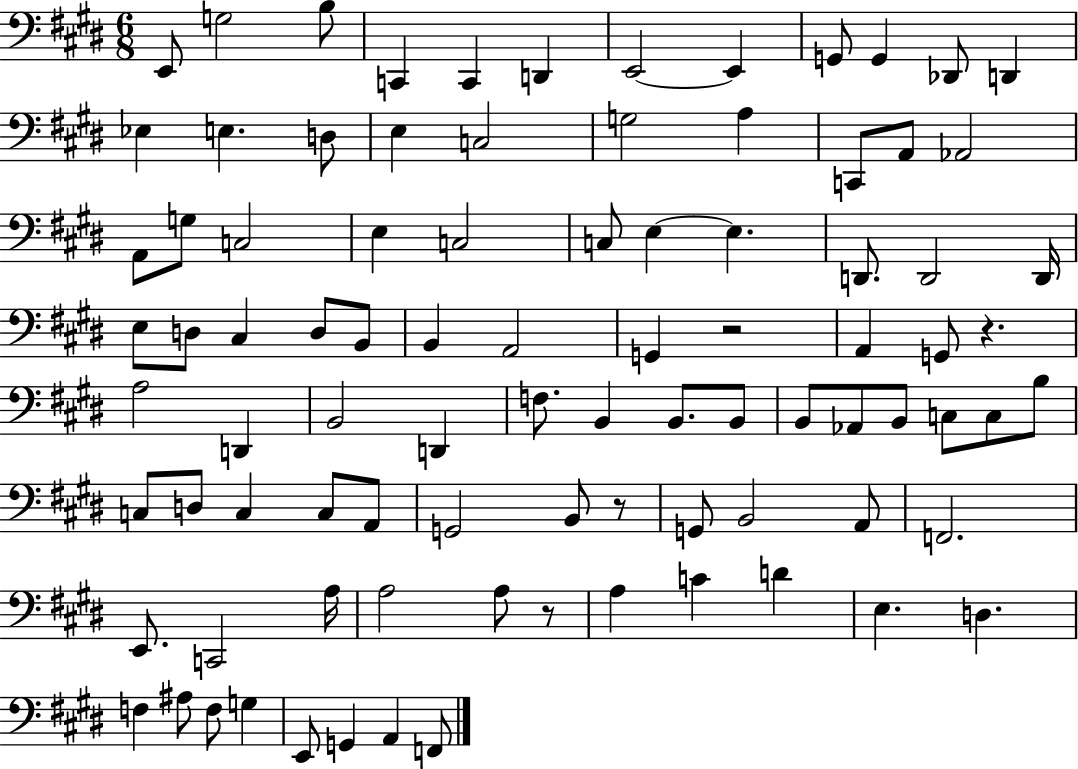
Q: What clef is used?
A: bass